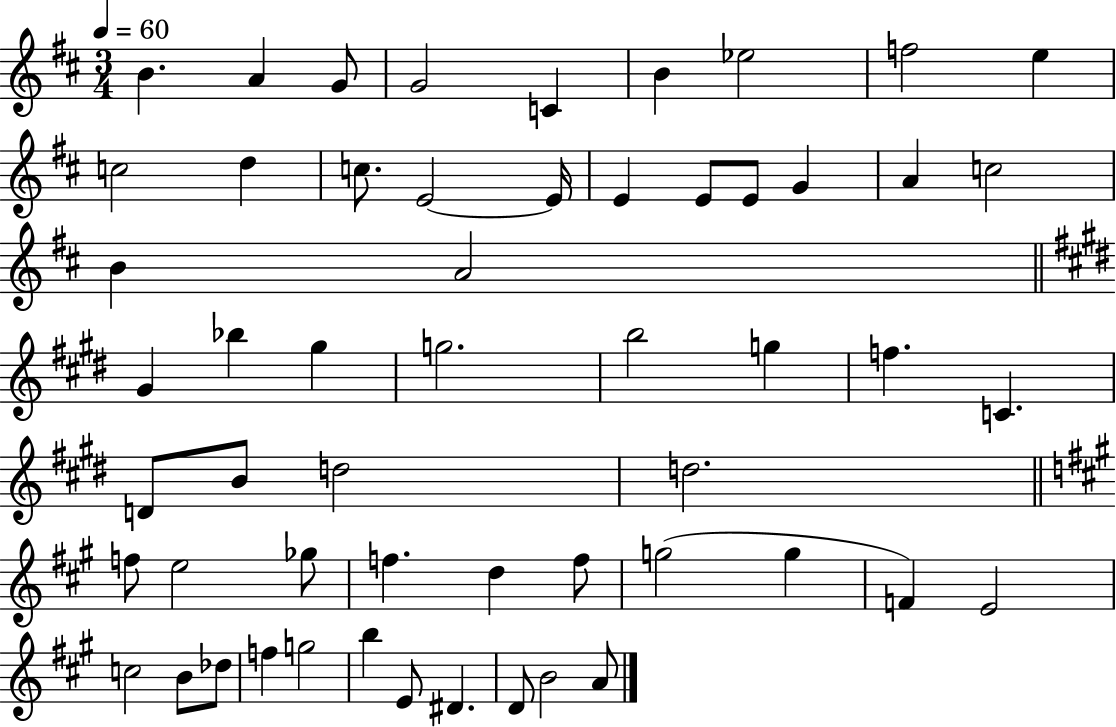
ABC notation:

X:1
T:
M:3/4
L:1/8
Q:1/4=60
K:D
B3 A2 G | G4 =C2 | B2 _e4 | =f4 e2 |
=c4 d2 | =c3/2 E4- E/2 | E2 E E G2 | A2 =c4 |
B2 A4 ||
K:E
G2 _b2 g2 | =g6 | b4 =g2 | =f3 =C3 |
=D B =d4 | =d6 ||
K:A
=f e4 _g | =f3 d2 =f | (=g4 =g2 | =F2) E4 |
=c4 B _d | =f2 =g4 | b2 E ^D3 | D B4 A |]